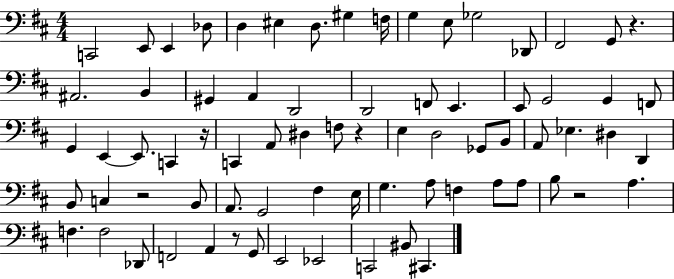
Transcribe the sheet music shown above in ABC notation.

X:1
T:
M:4/4
L:1/8
K:D clef=bass
=C,,4 E,, E,,2 _D, | D,2 ^E,2 D,3/2 ^G,2 =F,/2 | G,2 E, _G,4 _D,, | F,,4 G,, z3 |
^A,,6 B,,2 | ^G,,2 A,,2 D,,4 | D,,4 =F,, E,,3 | E,, G,,4 G,,2 =F,, |
G,,2 E,,2- E,,3/2 =C,,2 z/2 | =C,,2 A,, ^D,2 =F, z2 | E,2 D,4 _G,, B,, | A,, _E,3 ^D,2 =D,,2 |
B,, =C,2 z4 B,, | A,,3/2 G,,4 F,2 E,/2 | G,3 A, =F,2 A, A, | B, z4 A,3 |
=F,3 =F,4 _D,, | =F,,4 A,,2 z G,, | E,,4 _E,,4 | =C,,4 ^B,, ^C,,3 |]